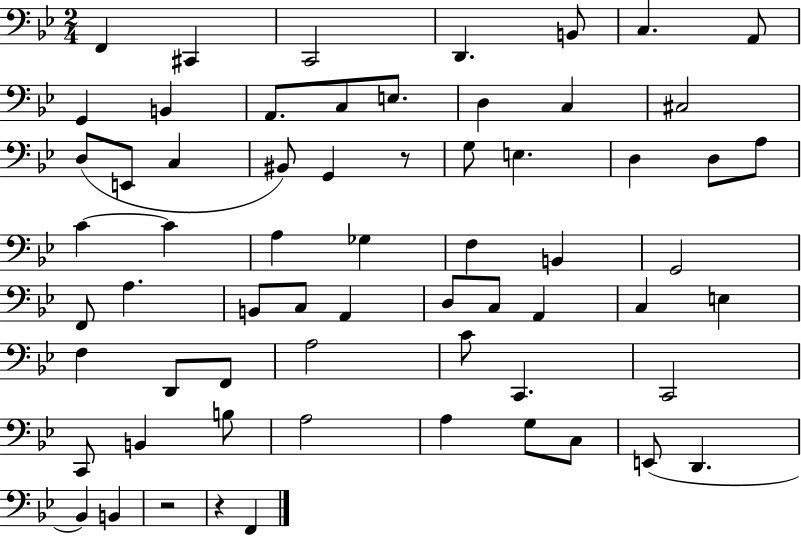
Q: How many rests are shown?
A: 3